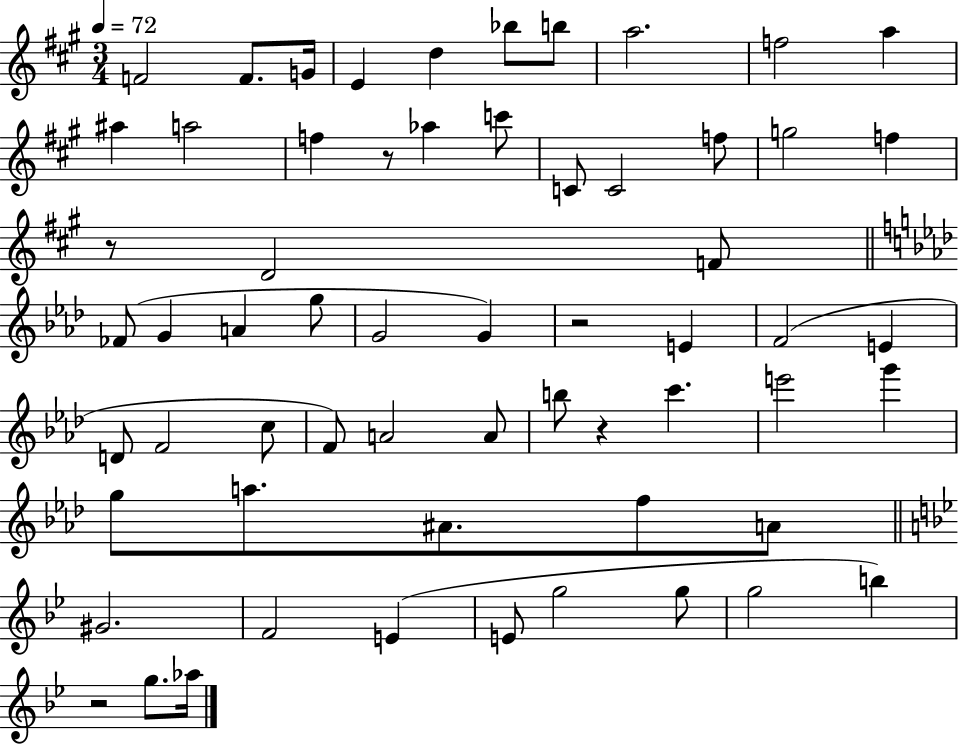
F4/h F4/e. G4/s E4/q D5/q Bb5/e B5/e A5/h. F5/h A5/q A#5/q A5/h F5/q R/e Ab5/q C6/e C4/e C4/h F5/e G5/h F5/q R/e D4/h F4/e Fb4/e G4/q A4/q G5/e G4/h G4/q R/h E4/q F4/h E4/q D4/e F4/h C5/e F4/e A4/h A4/e B5/e R/q C6/q. E6/h G6/q G5/e A5/e. A#4/e. F5/e A4/e G#4/h. F4/h E4/q E4/e G5/h G5/e G5/h B5/q R/h G5/e. Ab5/s